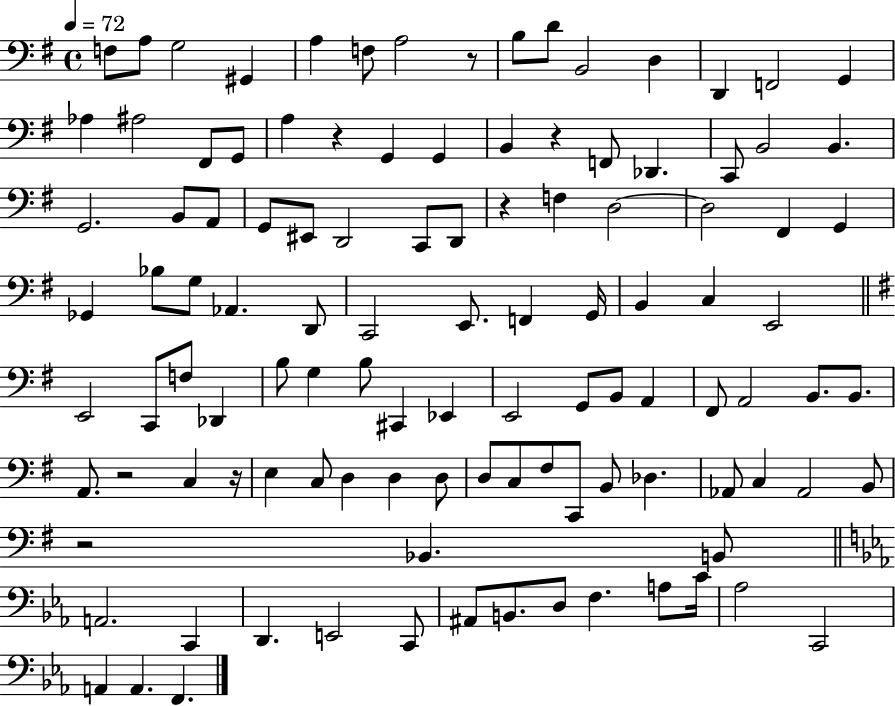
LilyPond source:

{
  \clef bass
  \time 4/4
  \defaultTimeSignature
  \key g \major
  \tempo 4 = 72
  f8 a8 g2 gis,4 | a4 f8 a2 r8 | b8 d'8 b,2 d4 | d,4 f,2 g,4 | \break aes4 ais2 fis,8 g,8 | a4 r4 g,4 g,4 | b,4 r4 f,8 des,4. | c,8 b,2 b,4. | \break g,2. b,8 a,8 | g,8 eis,8 d,2 c,8 d,8 | r4 f4 d2~ | d2 fis,4 g,4 | \break ges,4 bes8 g8 aes,4. d,8 | c,2 e,8. f,4 g,16 | b,4 c4 e,2 | \bar "||" \break \key g \major e,2 c,8 f8 des,4 | b8 g4 b8 cis,4 ees,4 | e,2 g,8 b,8 a,4 | fis,8 a,2 b,8. b,8. | \break a,8. r2 c4 r16 | e4 c8 d4 d4 d8 | d8 c8 fis8 c,8 b,8 des4. | aes,8 c4 aes,2 b,8 | \break r2 bes,4. b,8 | \bar "||" \break \key ees \major a,2. c,4 | d,4. e,2 c,8 | ais,8 b,8. d8 f4. a8 c'16 | aes2 c,2 | \break a,4 a,4. f,4. | \bar "|."
}